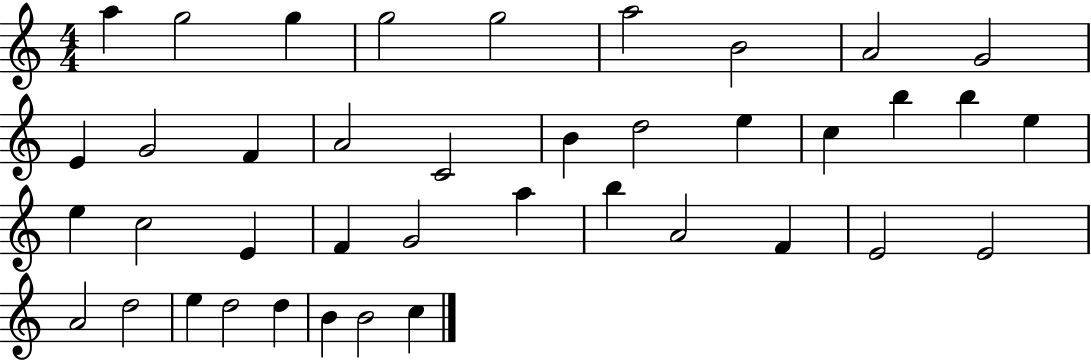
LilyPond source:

{
  \clef treble
  \numericTimeSignature
  \time 4/4
  \key c \major
  a''4 g''2 g''4 | g''2 g''2 | a''2 b'2 | a'2 g'2 | \break e'4 g'2 f'4 | a'2 c'2 | b'4 d''2 e''4 | c''4 b''4 b''4 e''4 | \break e''4 c''2 e'4 | f'4 g'2 a''4 | b''4 a'2 f'4 | e'2 e'2 | \break a'2 d''2 | e''4 d''2 d''4 | b'4 b'2 c''4 | \bar "|."
}